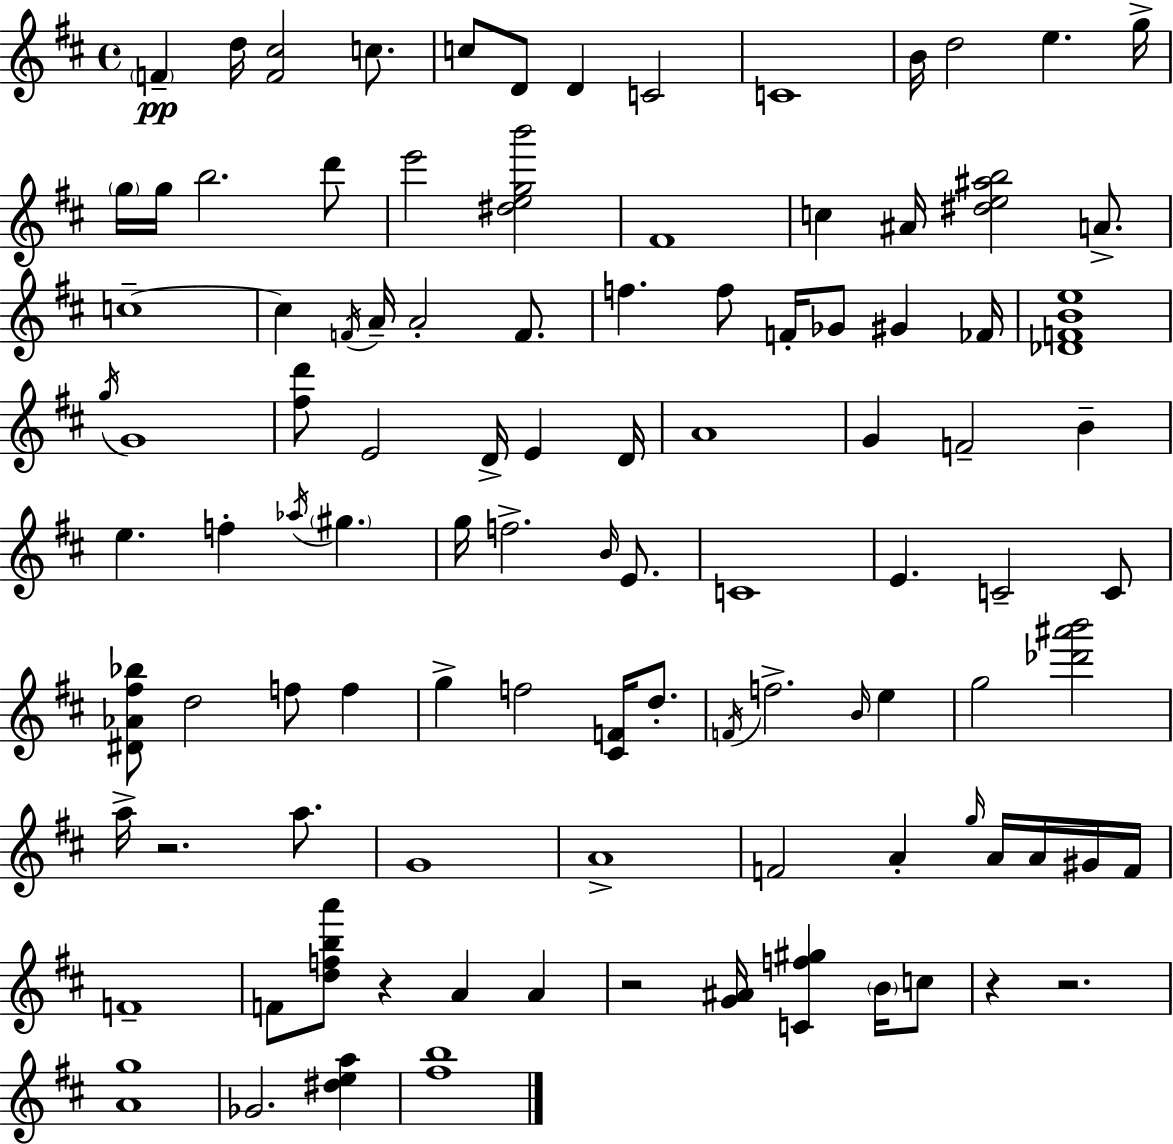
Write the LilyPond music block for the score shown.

{
  \clef treble
  \time 4/4
  \defaultTimeSignature
  \key d \major
  \parenthesize f'4--\pp d''16 <f' cis''>2 c''8. | c''8 d'8 d'4 c'2 | c'1 | b'16 d''2 e''4. g''16-> | \break \parenthesize g''16 g''16 b''2. d'''8 | e'''2 <dis'' e'' g'' b'''>2 | fis'1 | c''4 ais'16 <dis'' e'' ais'' b''>2 a'8.-> | \break c''1--~ | c''4 \acciaccatura { f'16 } a'16-- a'2-. f'8. | f''4. f''8 f'16-. ges'8 gis'4 fes'16 | <des' f' b' e''>1 | \break \acciaccatura { g''16 } g'1 | <fis'' d'''>8 e'2 d'16-> e'4 d'16 | a'1 | g'4 f'2-- b'4-- | \break e''4. f''4-. \acciaccatura { aes''16 } \parenthesize gis''4. | g''16 f''2.-> \grace { b'16 } e'8. | c'1 | e'4. c'2-- c'8 | \break <dis' aes' fis'' bes''>8 d''2 f''8 f''4 | g''4-> f''2 <cis' f'>16 d''8.-. | \acciaccatura { f'16 } f''2.-> \grace { b'16 } e''4 | g''2 <des''' ais''' b'''>2 | \break a''16-> r2. a''8. | g'1 | a'1-> | f'2 a'4-. \grace { g''16 } a'16 a'16 gis'16 f'16 | \break f'1-- | f'8 <d'' f'' b'' a'''>8 r4 a'4 a'4 | r2 <g' ais'>16 <c' f'' gis''>4 \parenthesize b'16 c''8 | r4 r2. | \break <a' g''>1 | ges'2. <dis'' e'' a''>4 | <fis'' b''>1 | \bar "|."
}